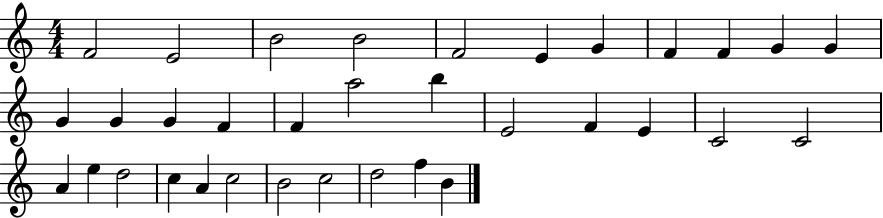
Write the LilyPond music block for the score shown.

{
  \clef treble
  \numericTimeSignature
  \time 4/4
  \key c \major
  f'2 e'2 | b'2 b'2 | f'2 e'4 g'4 | f'4 f'4 g'4 g'4 | \break g'4 g'4 g'4 f'4 | f'4 a''2 b''4 | e'2 f'4 e'4 | c'2 c'2 | \break a'4 e''4 d''2 | c''4 a'4 c''2 | b'2 c''2 | d''2 f''4 b'4 | \break \bar "|."
}